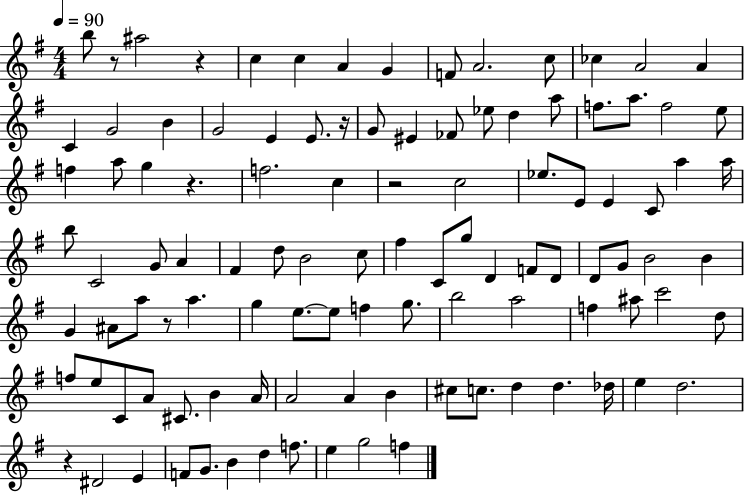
{
  \clef treble
  \numericTimeSignature
  \time 4/4
  \key g \major
  \tempo 4 = 90
  b''8 r8 ais''2 r4 | c''4 c''4 a'4 g'4 | f'8 a'2. c''8 | ces''4 a'2 a'4 | \break c'4 g'2 b'4 | g'2 e'4 e'8. r16 | g'8 eis'4 fes'8 ees''8 d''4 a''8 | f''8. a''8. f''2 e''8 | \break f''4 a''8 g''4 r4. | f''2. c''4 | r2 c''2 | ees''8. e'8 e'4 c'8 a''4 a''16 | \break b''8 c'2 g'8 a'4 | fis'4 d''8 b'2 c''8 | fis''4 c'8 g''8 d'4 f'8 d'8 | d'8 g'8 b'2 b'4 | \break g'4 ais'8 a''8 r8 a''4. | g''4 e''8.~ e''8 f''4 g''8. | b''2 a''2 | f''4 ais''8 c'''2 d''8 | \break f''8 e''8 c'8 a'8 cis'8. b'4 a'16 | a'2 a'4 b'4 | cis''8 c''8. d''4 d''4. des''16 | e''4 d''2. | \break r4 dis'2 e'4 | f'8 g'8. b'4 d''4 f''8. | e''4 g''2 f''4 | \bar "|."
}